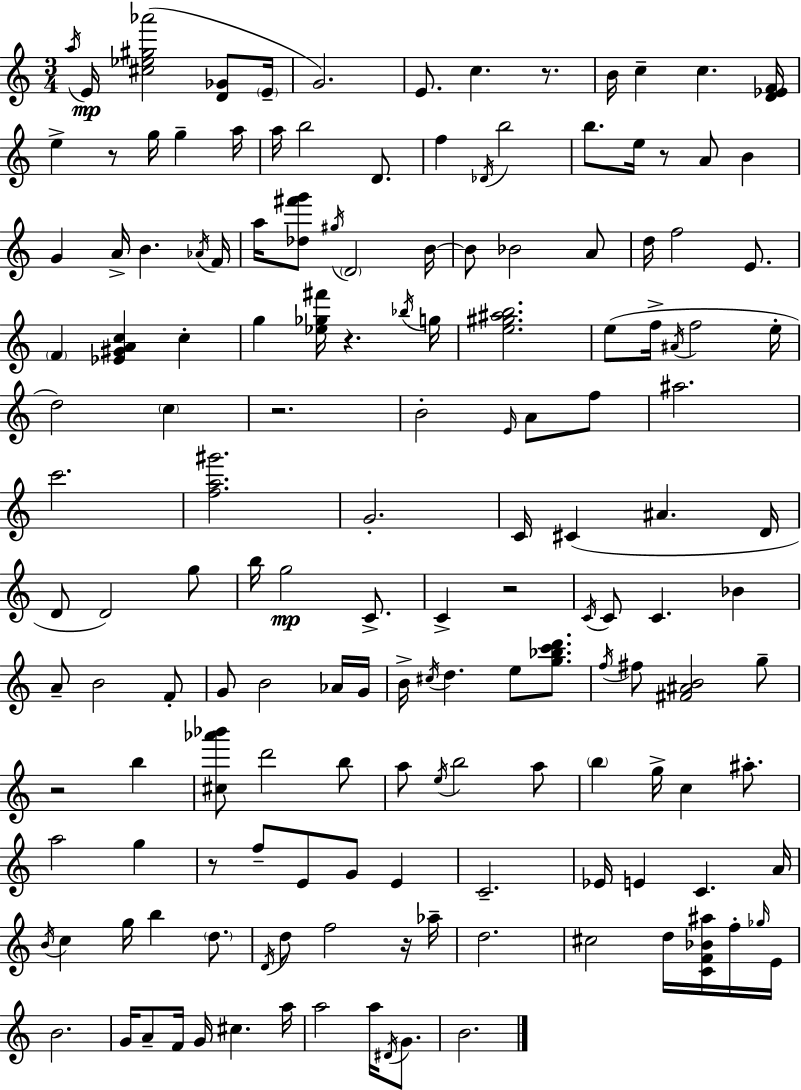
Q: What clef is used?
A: treble